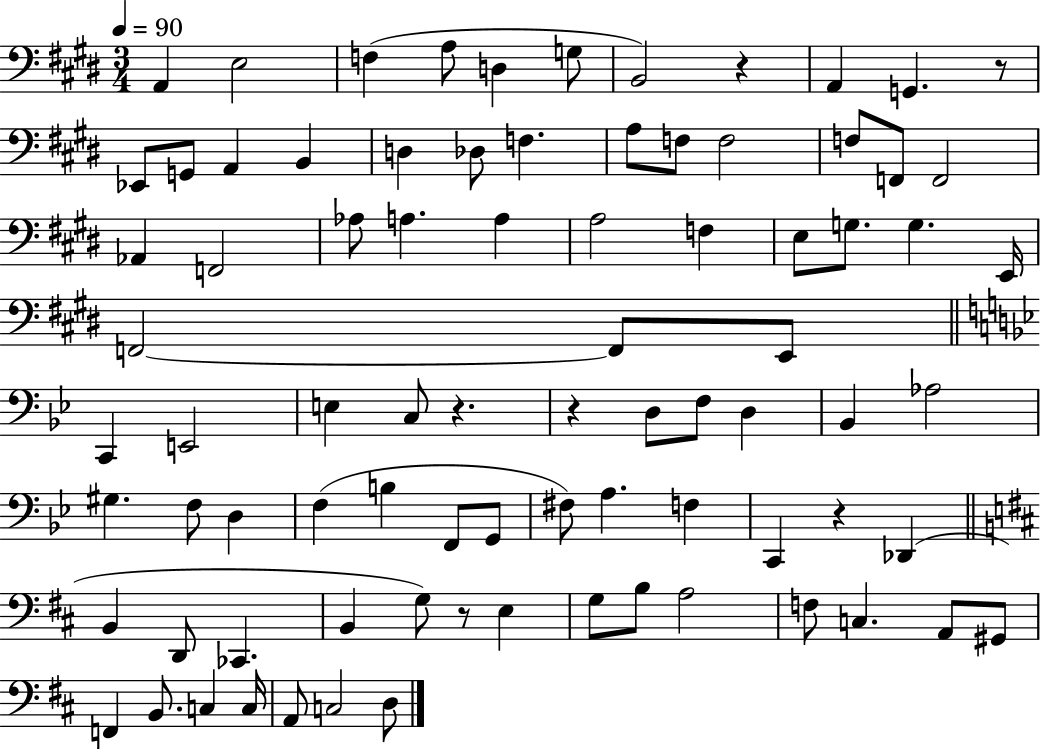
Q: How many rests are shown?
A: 6